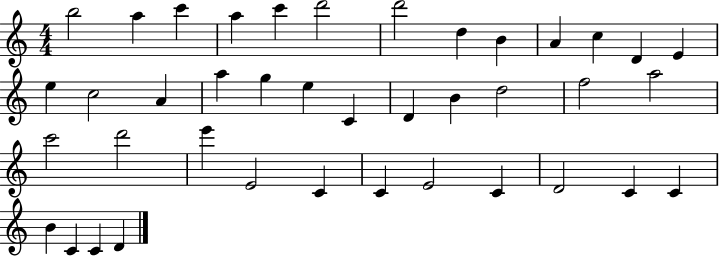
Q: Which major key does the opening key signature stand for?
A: C major